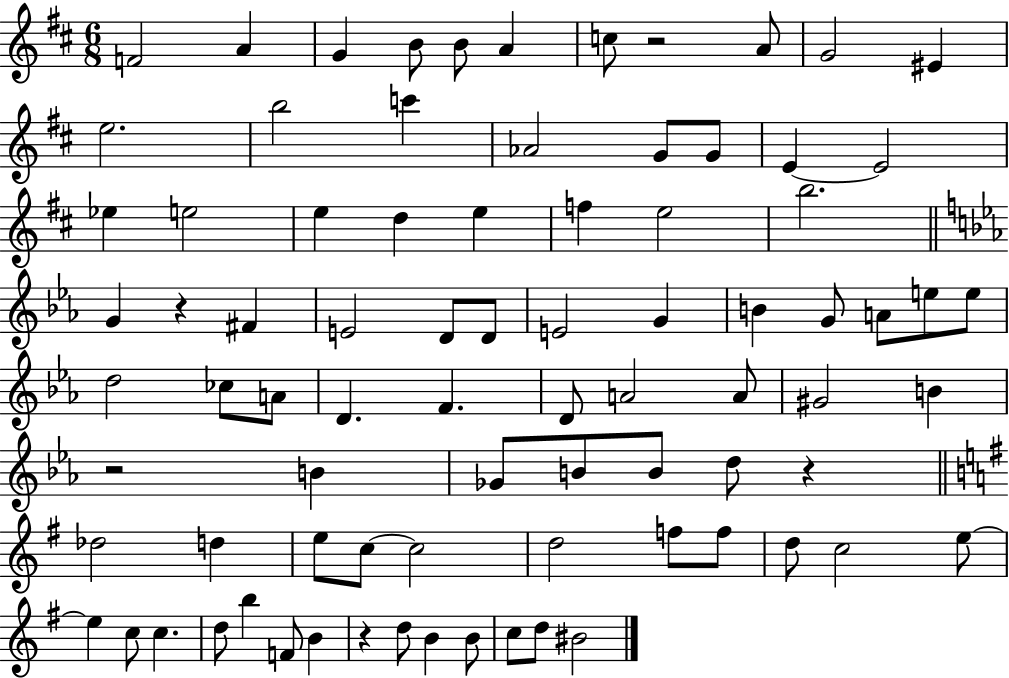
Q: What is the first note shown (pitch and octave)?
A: F4